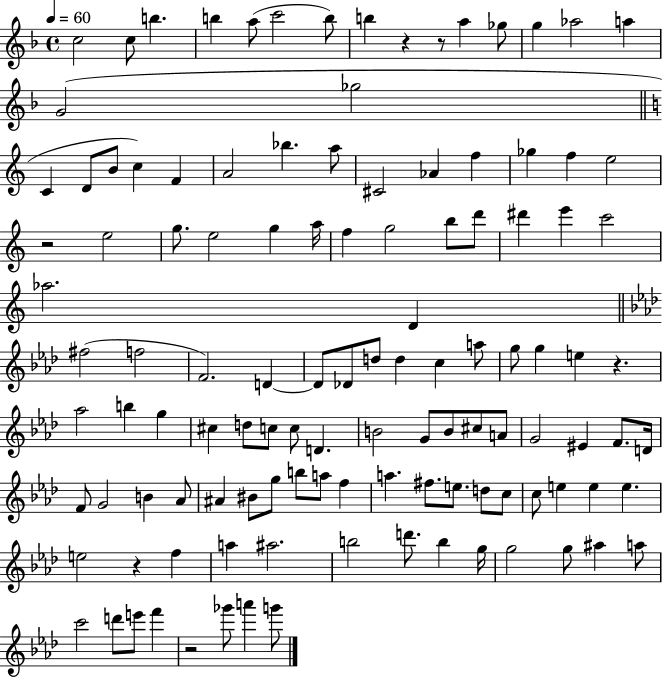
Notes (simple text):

C5/h C5/e B5/q. B5/q A5/e C6/h B5/e B5/q R/q R/e A5/q Gb5/e G5/q Ab5/h A5/q G4/h Gb5/h C4/q D4/e B4/e C5/q F4/q A4/h Bb5/q. A5/e C#4/h Ab4/q F5/q Gb5/q F5/q E5/h R/h E5/h G5/e. E5/h G5/q A5/s F5/q G5/h B5/e D6/e D#6/q E6/q C6/h Ab5/h. D4/q F#5/h F5/h F4/h. D4/q D4/e Db4/e D5/e D5/q C5/q A5/e G5/e G5/q E5/q R/q. Ab5/h B5/q G5/q C#5/q D5/e C5/e C5/e D4/q. B4/h G4/e B4/e C#5/e A4/e G4/h E#4/q F4/e. D4/s F4/e G4/h B4/q Ab4/e A#4/q B#4/e G5/e B5/e A5/e F5/q A5/q. F#5/e. E5/e. D5/e C5/e C5/e E5/q E5/q E5/q. E5/h R/q F5/q A5/q A#5/h. B5/h D6/e. B5/q G5/s G5/h G5/e A#5/q A5/e C6/h D6/e E6/e F6/q R/h Gb6/e A6/q G6/e